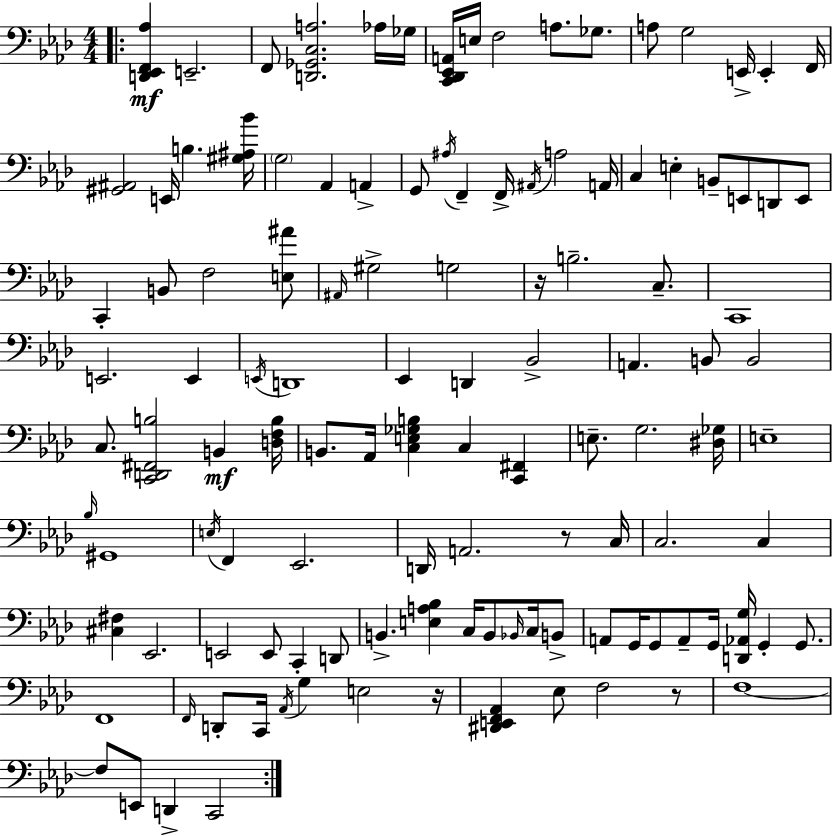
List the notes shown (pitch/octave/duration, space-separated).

[D2,Eb2,F2,Ab3]/q E2/h. F2/e [D2,Gb2,C3,A3]/h. Ab3/s Gb3/s [C2,Db2,Eb2,A2]/s E3/s F3/h A3/e. Gb3/e. A3/e G3/h E2/s E2/q F2/s [G#2,A#2]/h E2/s B3/q. [G#3,A#3,Bb4]/s G3/h Ab2/q A2/q G2/e {A#3/s} F2/q F2/s {A#2/s} A3/h A2/s C3/q E3/q B2/e E2/e D2/e E2/e C2/q B2/e F3/h [E3,A#4]/e {A#2/s} G#3/h G3/h R/s B3/h. C3/e. C2/w E2/h. E2/q {E2/s} D2/w Eb2/q D2/q Bb2/h A2/q. B2/e B2/h C3/e. [C2,D2,F#2,B3]/h B2/q [D3,F3,B3]/s B2/e. Ab2/s [C3,E3,Gb3,B3]/q C3/q [C2,F#2]/q E3/e. G3/h. [D#3,Gb3]/s E3/w {Bb3/s} G#2/w {E3/s} F2/q Eb2/h. D2/s A2/h. R/e C3/s C3/h. C3/q [C#3,F#3]/q Eb2/h. E2/h E2/e C2/q D2/e B2/q. [E3,A3,Bb3]/q C3/s B2/e {Bb2/s} C3/s B2/e A2/e G2/s G2/e A2/e G2/s [D2,Ab2,G3]/s G2/q G2/e. F2/w {F2/s} D2/e C2/s {Ab2/s} G3/q E3/h R/s [D#2,E2,F2,Ab2]/q Eb3/e F3/h R/e F3/w F3/e E2/e D2/q C2/h